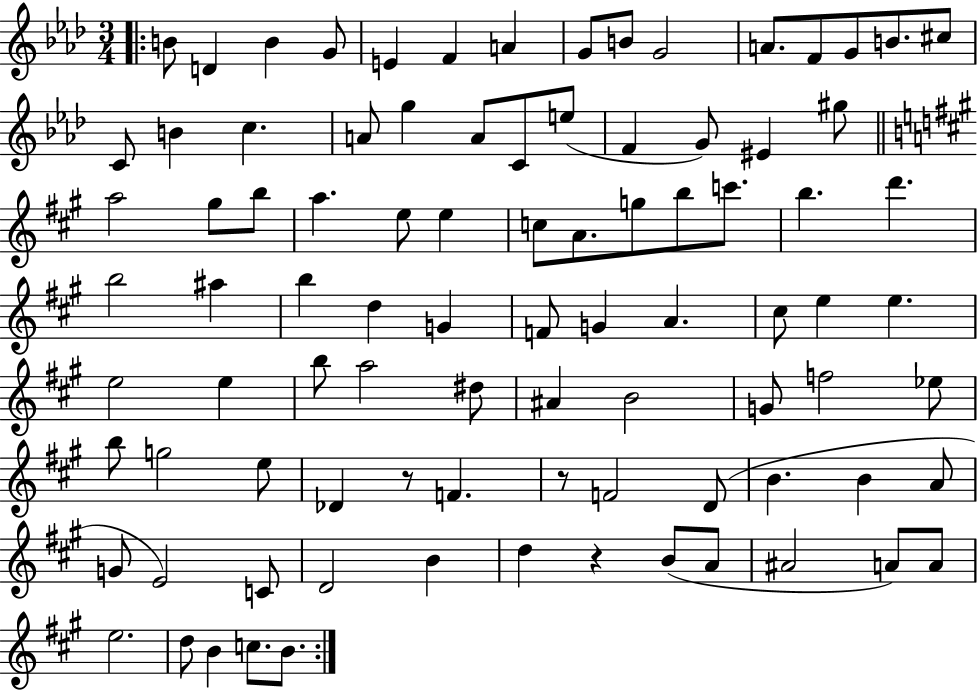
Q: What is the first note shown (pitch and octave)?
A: B4